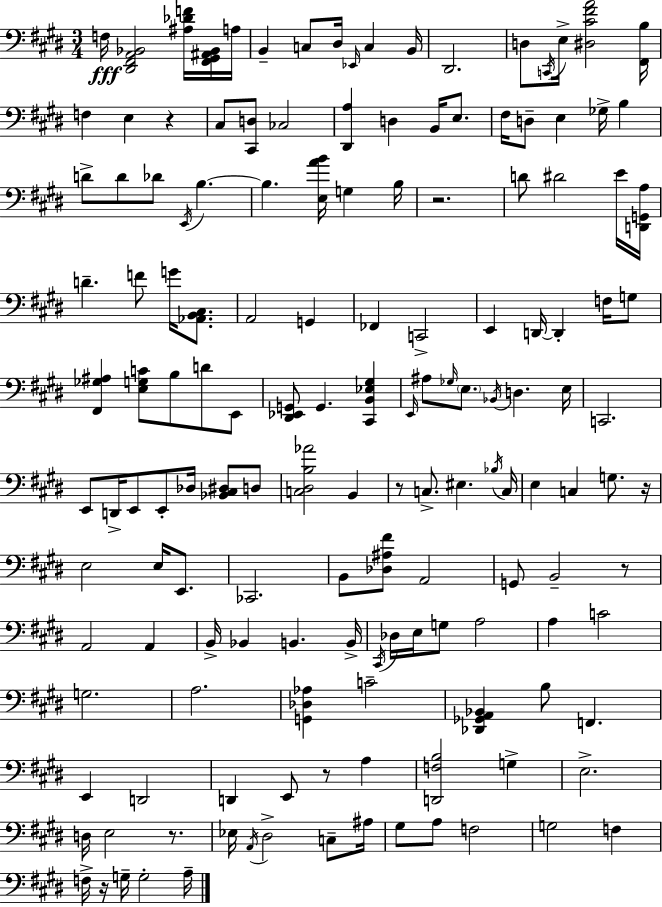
{
  \clef bass
  \numericTimeSignature
  \time 3/4
  \key e \major
  f16\fff <dis, fis, a, bes,>2 <ais des' f'>16 <fis, gis, ais, bes,>16 a16 | b,4-- c8 dis16 \grace { ees,16 } c4 b,16 | dis,2. | d8 \acciaccatura { c,16 } e16-> <dis cis' fis' a'>2 <fis, b>16 | \break f4 e4 r4 | cis8 <cis, d>8 ces2 | <dis, a>4 d4 b,16 e8. | fis16 d8-- e4 ges16-> b4 | \break d'8-> d'8 des'8 \acciaccatura { e,16 } b4.~ | b4. <e a' b'>16 g4 b16 | r2. | d'8 dis'2 e'16 <d, g, a>16 | \break d'4.-- f'8 g'16 <aes, b, cis>8. | a,2 g,4 | fes,4 c,2-> | e,4 d,16~ d,4-. f16 g8 | \break <fis, ges ais>4 <e g c'>8 b8 d'8 e,8 | <dis, ees, g,>8 g,4. <cis, b, ees gis>4 | \grace { e,16 } ais8 \grace { ges16 } \parenthesize e8. \acciaccatura { bes,16 } d4. e16 | c,2. | \break e,8 d,16-> e,8 e,8-. des16 <bes, cis dis>8 d8 | <c dis b aes'>2 b,4 | r8 c8.-> eis4. \acciaccatura { bes16 } c16 | e4 c4 g8. r16 | \break e2 e16 e,8. | ces,2. | b,8 <des ais fis'>8 a,2 | g,8 b,2-- r8 | \break a,2 a,4 | b,16-> bes,4 b,4. b,16-> | \acciaccatura { cis,16 } des16 e16 g8 a2 | a4 c'2 | \break g2. | a2. | <g, des aes>4 c'2-- | <des, ges, a, bes,>4 b8 f,4. | \break e,4 d,2 | d,4 e,8 r8 a4 | <d, f b>2 g4-> | e2.-> | \break d16 e2 r8. | ees16 \acciaccatura { a,16 } dis2-> c8-- ais16 | gis8 a8 f2 | g2 f4 | \break f16-> r16 g16-- g2-. a16-- | \bar "|."
}